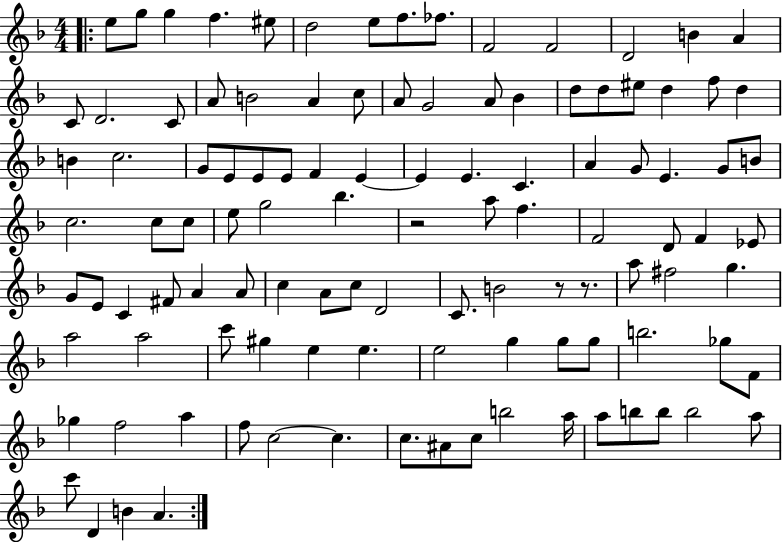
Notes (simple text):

E5/e G5/e G5/q F5/q. E#5/e D5/h E5/e F5/e. Fb5/e. F4/h F4/h D4/h B4/q A4/q C4/e D4/h. C4/e A4/e B4/h A4/q C5/e A4/e G4/h A4/e Bb4/q D5/e D5/e E#5/e D5/q F5/e D5/q B4/q C5/h. G4/e E4/e E4/e E4/e F4/q E4/q E4/q E4/q. C4/q. A4/q G4/e E4/q. G4/e B4/e C5/h. C5/e C5/e E5/e G5/h Bb5/q. R/h A5/e F5/q. F4/h D4/e F4/q Eb4/e G4/e E4/e C4/q F#4/e A4/q A4/e C5/q A4/e C5/e D4/h C4/e. B4/h R/e R/e. A5/e F#5/h G5/q. A5/h A5/h C6/e G#5/q E5/q E5/q. E5/h G5/q G5/e G5/e B5/h. Gb5/e F4/e Gb5/q F5/h A5/q F5/e C5/h C5/q. C5/e. A#4/e C5/e B5/h A5/s A5/e B5/e B5/e B5/h A5/e C6/e D4/q B4/q A4/q.